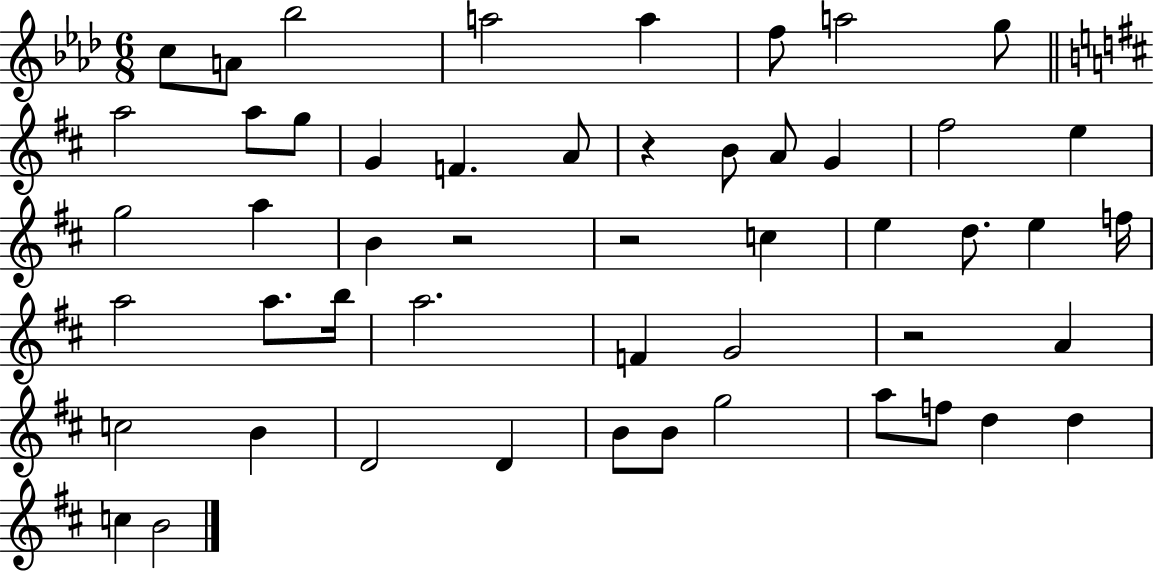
X:1
T:
M:6/8
L:1/8
K:Ab
c =A b4 | =a4 =a2 | f =a4 g ||
K:D
a4 a g | G2 =F3 A | z2 B A G2 | f4 e2 |
g4 a2 | B2 z4 | z4 =c2 | e2 d3/2 e2 =f/2 |
a4 a3/2 b/2 | a6 | =F2 G4 | z4 A2 |
=c4 B2 | D4 D2 | B B g4 | a =f d2 d2 |
=c2 B4 |]